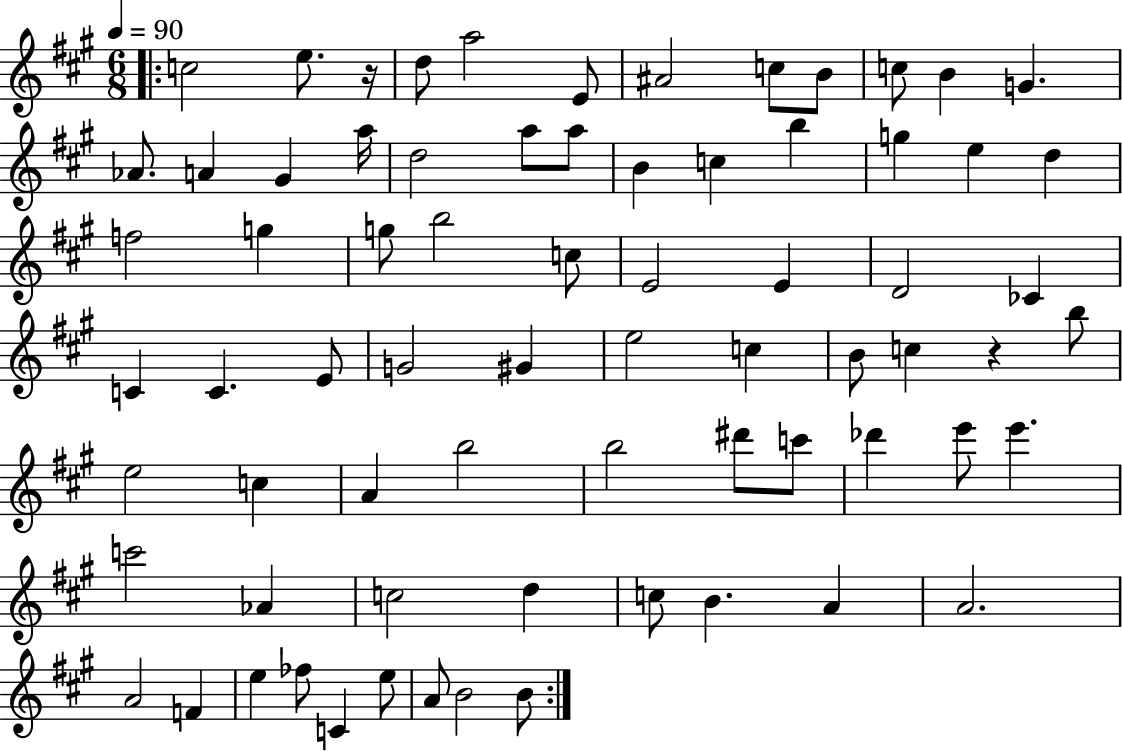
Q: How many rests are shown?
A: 2